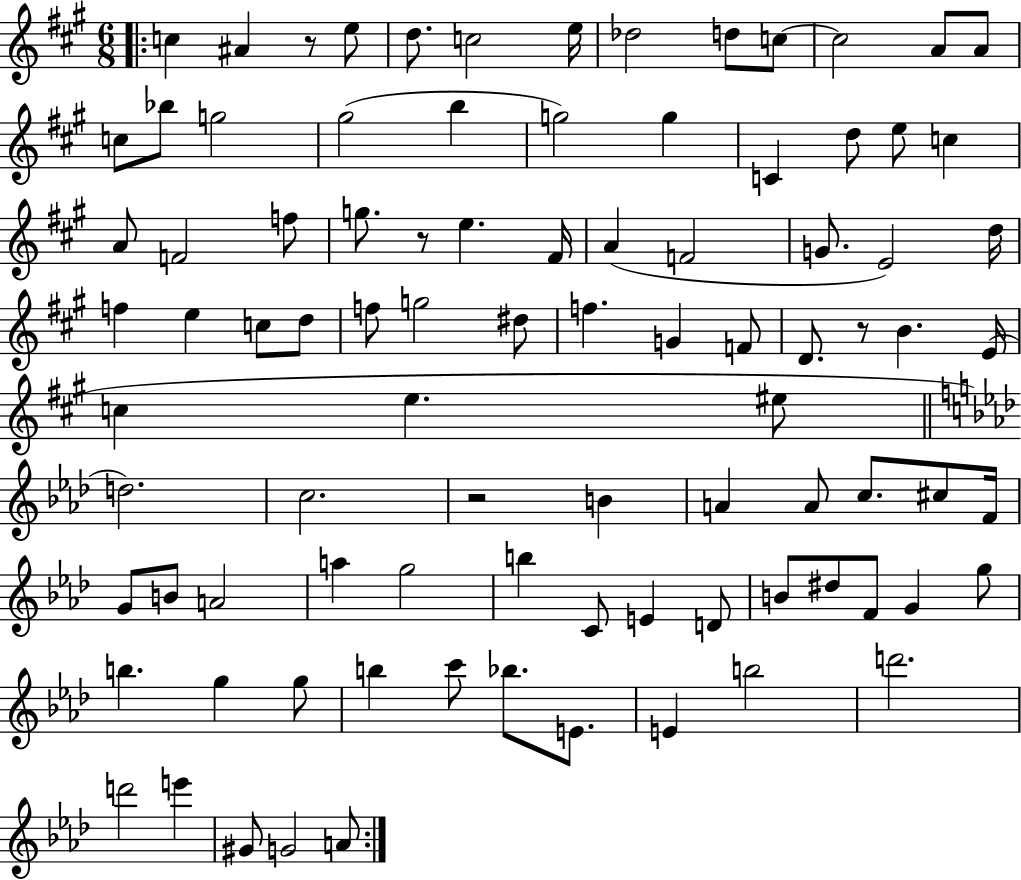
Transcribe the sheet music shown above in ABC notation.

X:1
T:
M:6/8
L:1/8
K:A
|: =c2 ^A2 z e | d3/2 =c4 e/2 | _d4 =d =c- | =c4 A A |
=c _b =g4 | (g4 b2 | =g4) =g2 | =C2 d e =c2 |
A =F4 =f | =g3/2 z e3 F/2 | (A2 =F4 | =G3/2 E4) d/2 |
=f2 e2 =c d | =f =g4 ^d | =f3 =G2 =F | D3/2 z B3 (E/2 |
=c2 e3 ^e ||
K:Ab
=d6) | c6 | z4 =B2 | =A2 =A c3/2 ^c F/2 |
G =B =A4 | =a2 g4 | =b2 C =E2 =D | =B ^d F G2 g |
=b3 g2 g | =b2 c' _b3/2 =E3/2 | =E2 =b4 | =d'6 |
=d'4 =e'2 | ^G =G4 =A :|